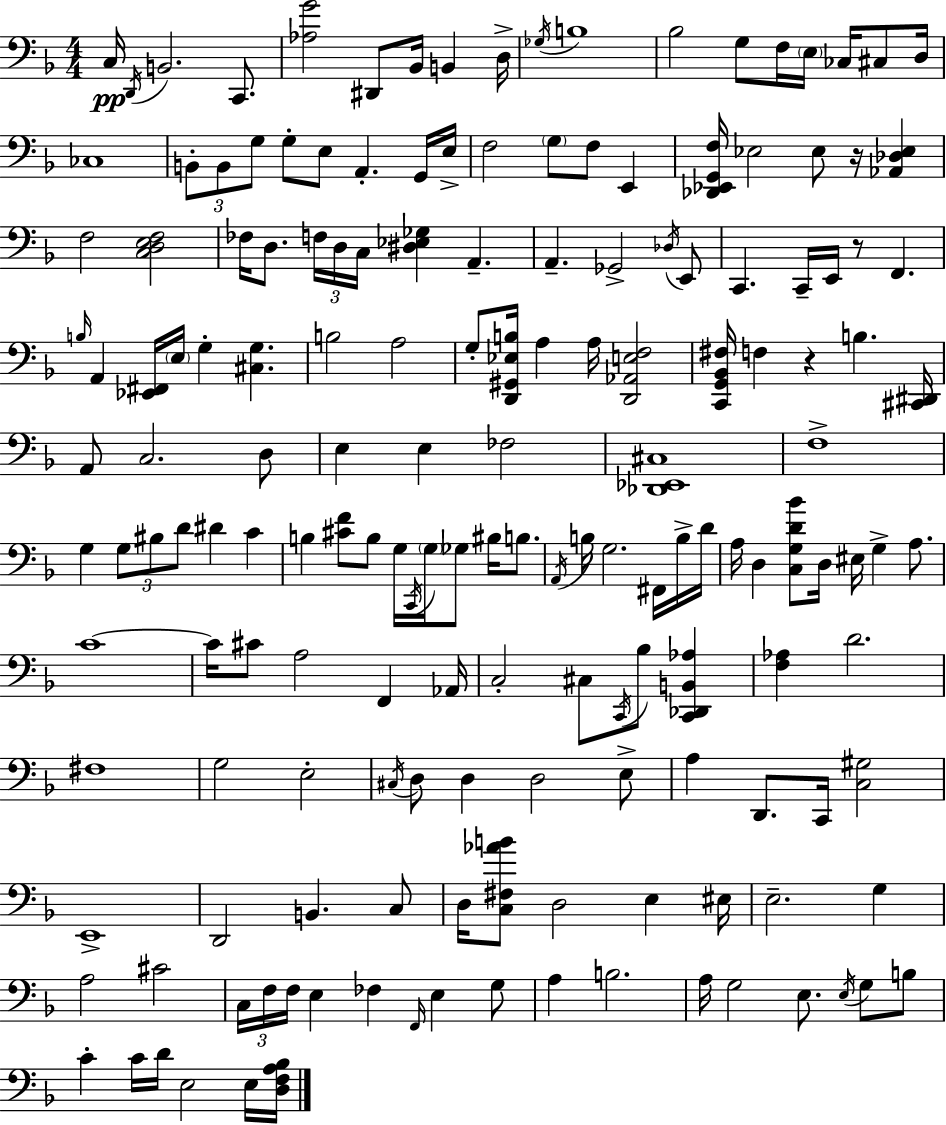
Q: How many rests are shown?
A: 3